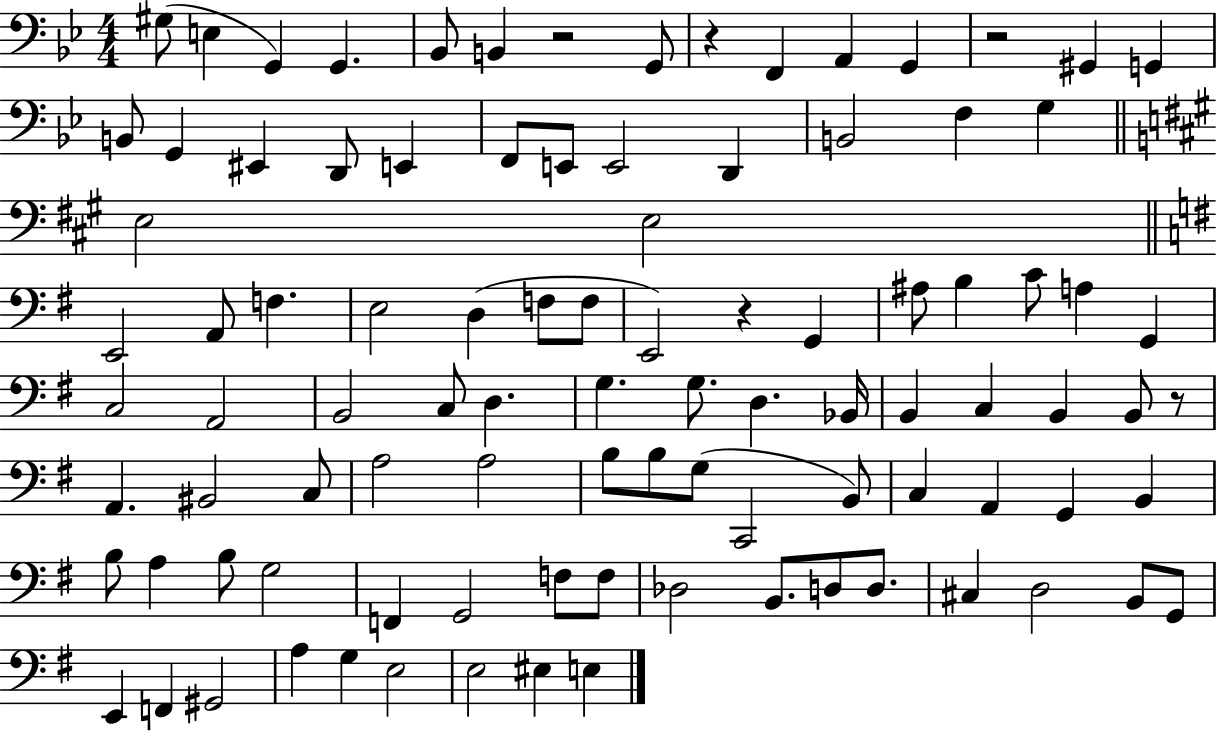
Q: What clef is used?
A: bass